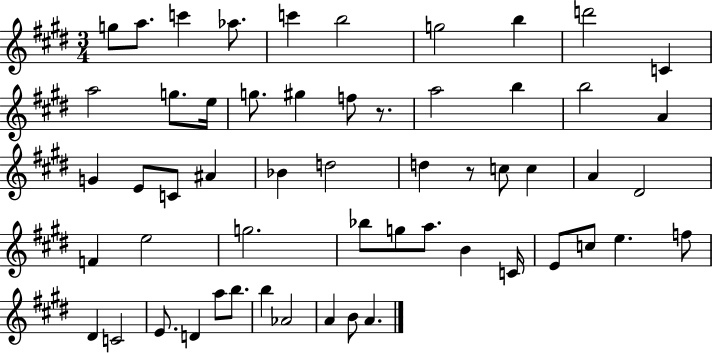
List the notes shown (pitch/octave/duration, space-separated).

G5/e A5/e. C6/q Ab5/e. C6/q B5/h G5/h B5/q D6/h C4/q A5/h G5/e. E5/s G5/e. G#5/q F5/e R/e. A5/h B5/q B5/h A4/q G4/q E4/e C4/e A#4/q Bb4/q D5/h D5/q R/e C5/e C5/q A4/q D#4/h F4/q E5/h G5/h. Bb5/e G5/e A5/e. B4/q C4/s E4/e C5/e E5/q. F5/e D#4/q C4/h E4/e. D4/q A5/e B5/e. B5/q Ab4/h A4/q B4/e A4/q.